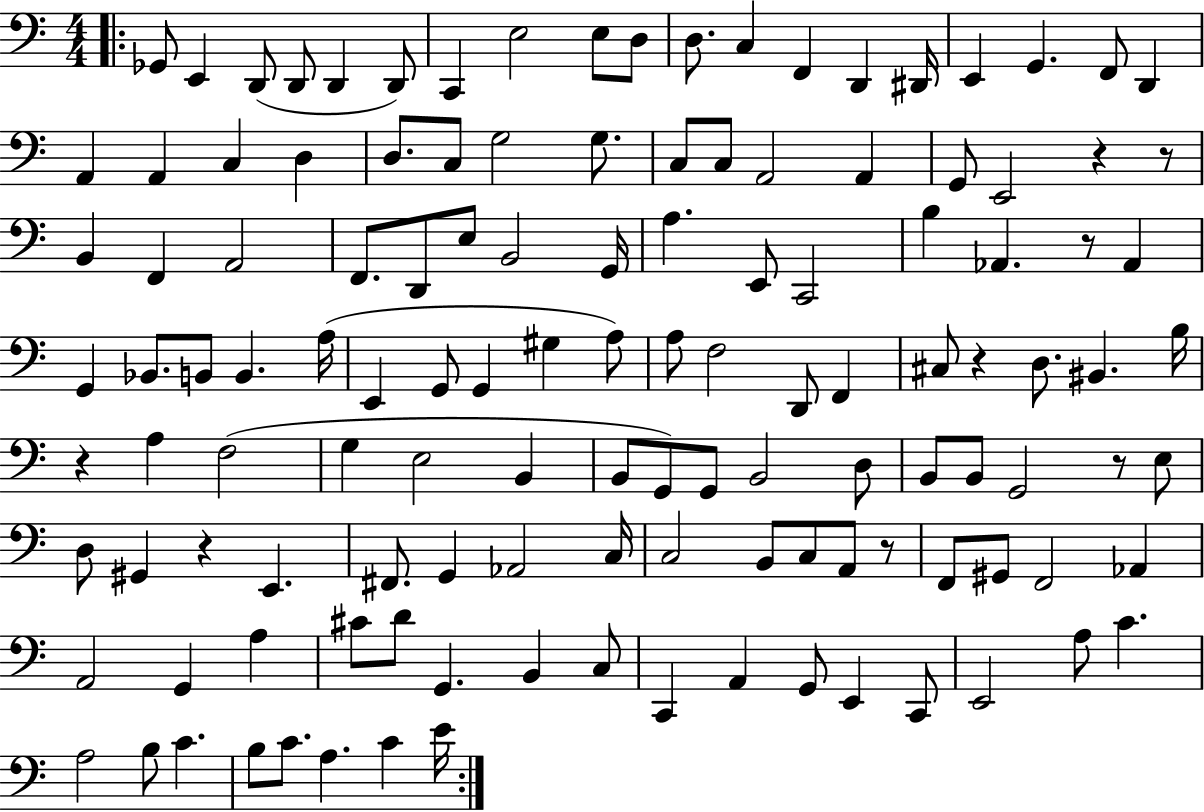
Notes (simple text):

Gb2/e E2/q D2/e D2/e D2/q D2/e C2/q E3/h E3/e D3/e D3/e. C3/q F2/q D2/q D#2/s E2/q G2/q. F2/e D2/q A2/q A2/q C3/q D3/q D3/e. C3/e G3/h G3/e. C3/e C3/e A2/h A2/q G2/e E2/h R/q R/e B2/q F2/q A2/h F2/e. D2/e E3/e B2/h G2/s A3/q. E2/e C2/h B3/q Ab2/q. R/e Ab2/q G2/q Bb2/e. B2/e B2/q. A3/s E2/q G2/e G2/q G#3/q A3/e A3/e F3/h D2/e F2/q C#3/e R/q D3/e. B#2/q. B3/s R/q A3/q F3/h G3/q E3/h B2/q B2/e G2/e G2/e B2/h D3/e B2/e B2/e G2/h R/e E3/e D3/e G#2/q R/q E2/q. F#2/e. G2/q Ab2/h C3/s C3/h B2/e C3/e A2/e R/e F2/e G#2/e F2/h Ab2/q A2/h G2/q A3/q C#4/e D4/e G2/q. B2/q C3/e C2/q A2/q G2/e E2/q C2/e E2/h A3/e C4/q. A3/h B3/e C4/q. B3/e C4/e. A3/q. C4/q E4/s